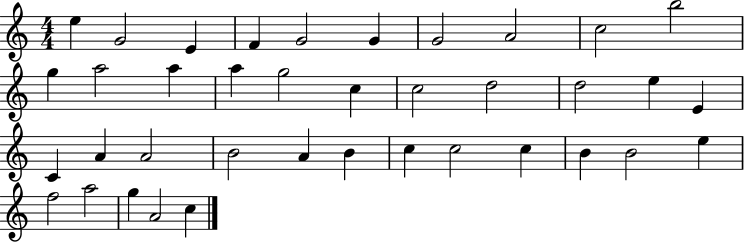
{
  \clef treble
  \numericTimeSignature
  \time 4/4
  \key c \major
  e''4 g'2 e'4 | f'4 g'2 g'4 | g'2 a'2 | c''2 b''2 | \break g''4 a''2 a''4 | a''4 g''2 c''4 | c''2 d''2 | d''2 e''4 e'4 | \break c'4 a'4 a'2 | b'2 a'4 b'4 | c''4 c''2 c''4 | b'4 b'2 e''4 | \break f''2 a''2 | g''4 a'2 c''4 | \bar "|."
}